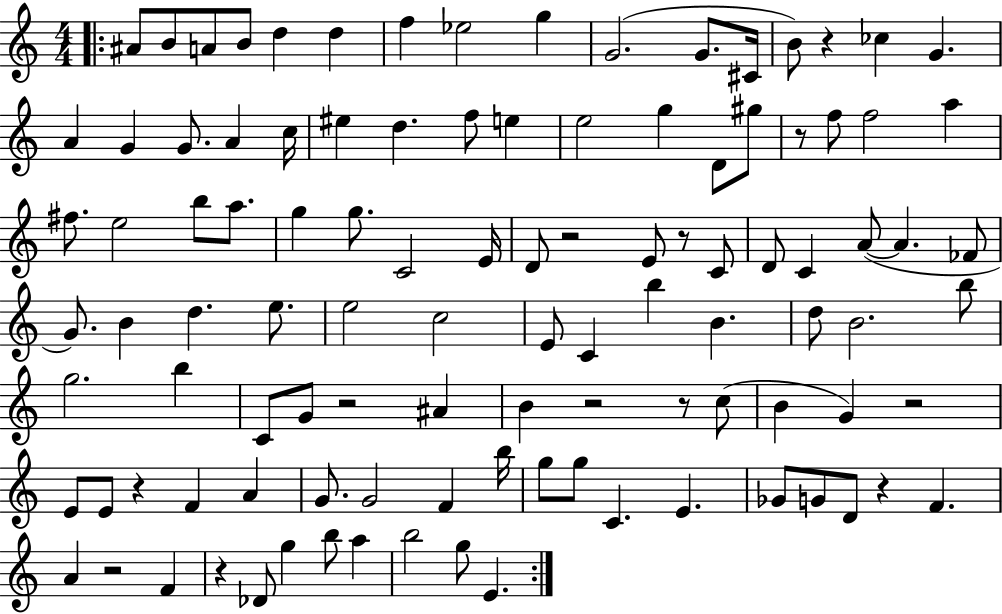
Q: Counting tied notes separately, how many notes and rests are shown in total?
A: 106